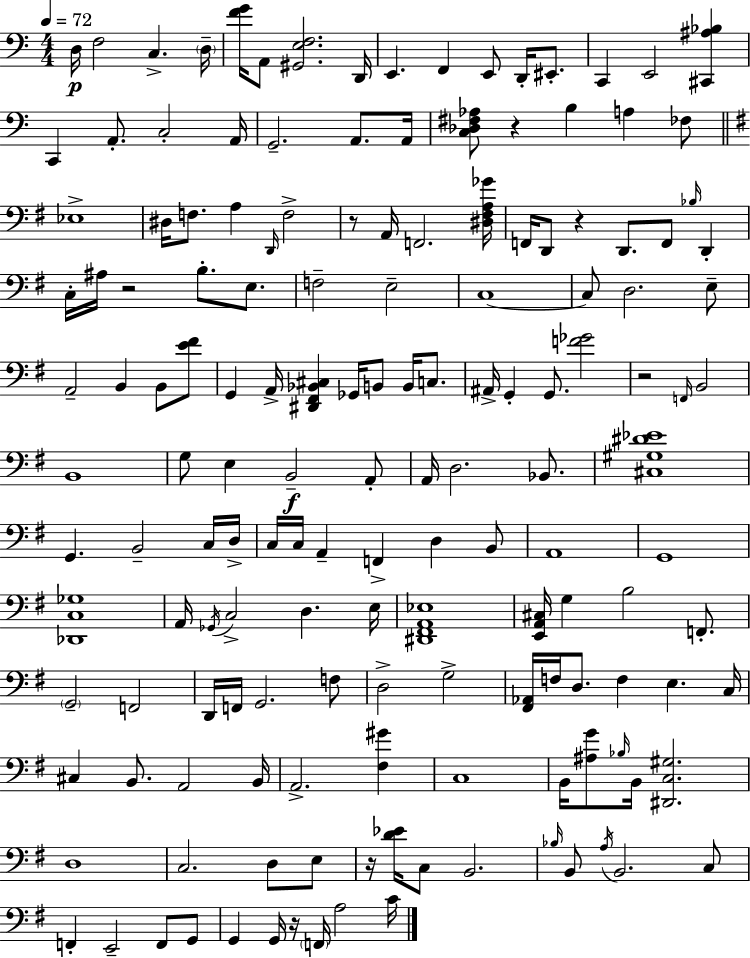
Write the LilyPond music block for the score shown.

{
  \clef bass
  \numericTimeSignature
  \time 4/4
  \key a \minor
  \tempo 4 = 72
  d16\p f2 c4.-> \parenthesize d16-- | <f' g'>16 a,8 <gis, e f>2. d,16 | e,4. f,4 e,8 d,16-. eis,8.-. | c,4 e,2 <cis, ais bes>4 | \break c,4 a,8.-. c2-. a,16 | g,2.-- a,8. a,16 | <c des fis aes>8 r4 b4 a4 fes8 | \bar "||" \break \key e \minor ees1-> | dis16 f8. a4 \grace { d,16 } f2-> | r8 a,16 f,2. <dis fis a ges'>16 | f,16 d,8 r4 d,8. f,8 \grace { bes16 } d,4-. | \break c16-. ais16 r2 b8.-. e8. | f2-- e2-- | c1~ | c8 d2. e8-- | \break a,2-- b,4 b,8 <e' fis'>8 | g,4 a,16-> <dis, fis, bes, cis>4 ges,16 b,8 b,16 c8. | ais,16-> g,4-. g,8. <f' ges'>2 | r2 \grace { f,16 } b,2 | \break b,1 | g8 e4 b,2--\f a,8-. | a,16 d2. bes,8. | <cis gis dis' ees'>1 | \break g,4. b,2-- c16 d16-> | c16 c16 a,4-- f,4-> d4 b,8 | a,1 | g,1 | \break <des, c ges>1 | a,16 \acciaccatura { ges,16 } c2-> d4. e16 | <dis, fis, a, ees>1 | <e, a, cis>16 g4 b2 f,8.-. | \break \parenthesize g,2-- f,2 | d,16 f,16 g,2. f8 | d2-> g2-> | <fis, aes,>16 f16 d8. f4 e4. c16 | \break cis4 b,8. a,2 b,16 | a,2.-> <fis gis'>4 | c1 | b,16 <ais g'>8 \grace { bes16 } b,16 <dis, c gis>2. | \break d1 | c2. d8 e8 | r16 <d' ees'>16 c8 b,2. | \grace { bes16 } b,8 \acciaccatura { a16 } b,2. c8 | \break f,4-. e,2-- f,8 g,8 | g,4 g,16 r16 \parenthesize f,16 a2 c'16 | \bar "|."
}